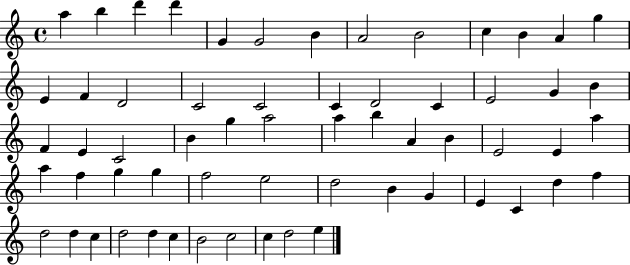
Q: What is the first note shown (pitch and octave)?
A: A5